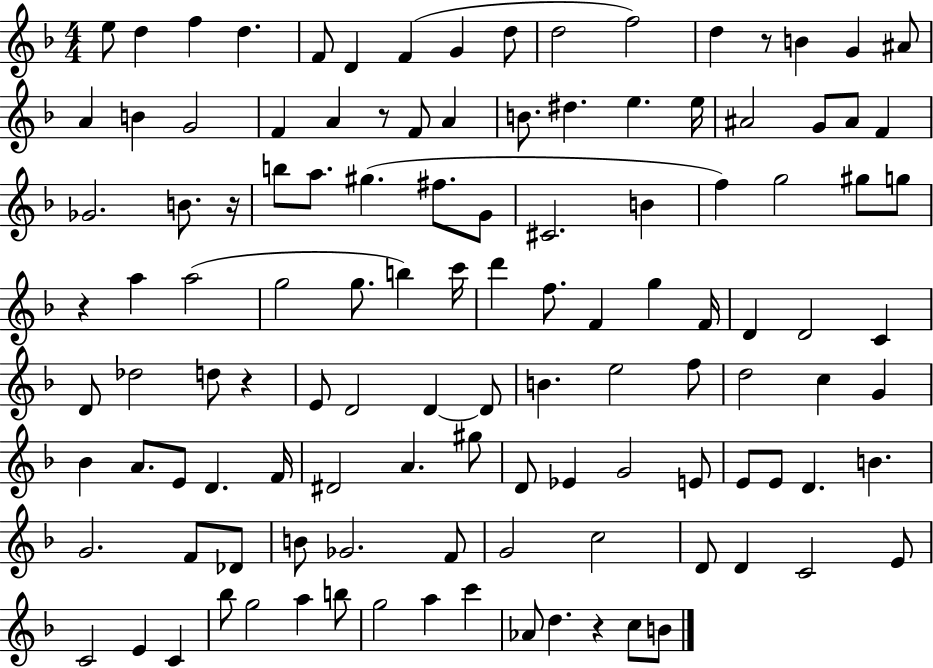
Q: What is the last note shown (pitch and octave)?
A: B4